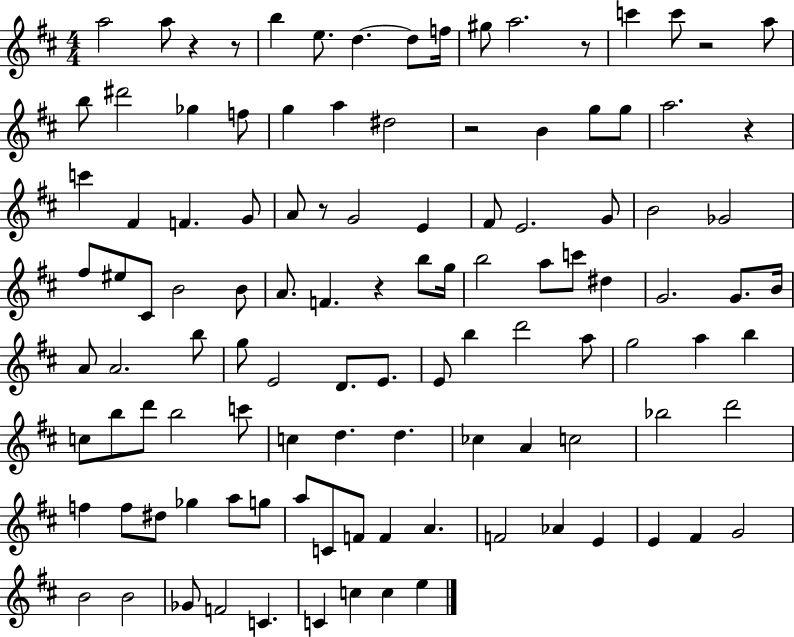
{
  \clef treble
  \numericTimeSignature
  \time 4/4
  \key d \major
  a''2 a''8 r4 r8 | b''4 e''8. d''4.~ d''8 f''16 | gis''8 a''2. r8 | c'''4 c'''8 r2 a''8 | \break b''8 dis'''2 ges''4 f''8 | g''4 a''4 dis''2 | r2 b'4 g''8 g''8 | a''2. r4 | \break c'''4 fis'4 f'4. g'8 | a'8 r8 g'2 e'4 | fis'8 e'2. g'8 | b'2 ges'2 | \break fis''8 eis''8 cis'8 b'2 b'8 | a'8. f'4. r4 b''8 g''16 | b''2 a''8 c'''8 dis''4 | g'2. g'8. b'16 | \break a'8 a'2. b''8 | g''8 e'2 d'8. e'8. | e'8 b''4 d'''2 a''8 | g''2 a''4 b''4 | \break c''8 b''8 d'''8 b''2 c'''8 | c''4 d''4. d''4. | ces''4 a'4 c''2 | bes''2 d'''2 | \break f''4 f''8 dis''8 ges''4 a''8 g''8 | a''8 c'8 f'8 f'4 a'4. | f'2 aes'4 e'4 | e'4 fis'4 g'2 | \break b'2 b'2 | ges'8 f'2 c'4. | c'4 c''4 c''4 e''4 | \bar "|."
}